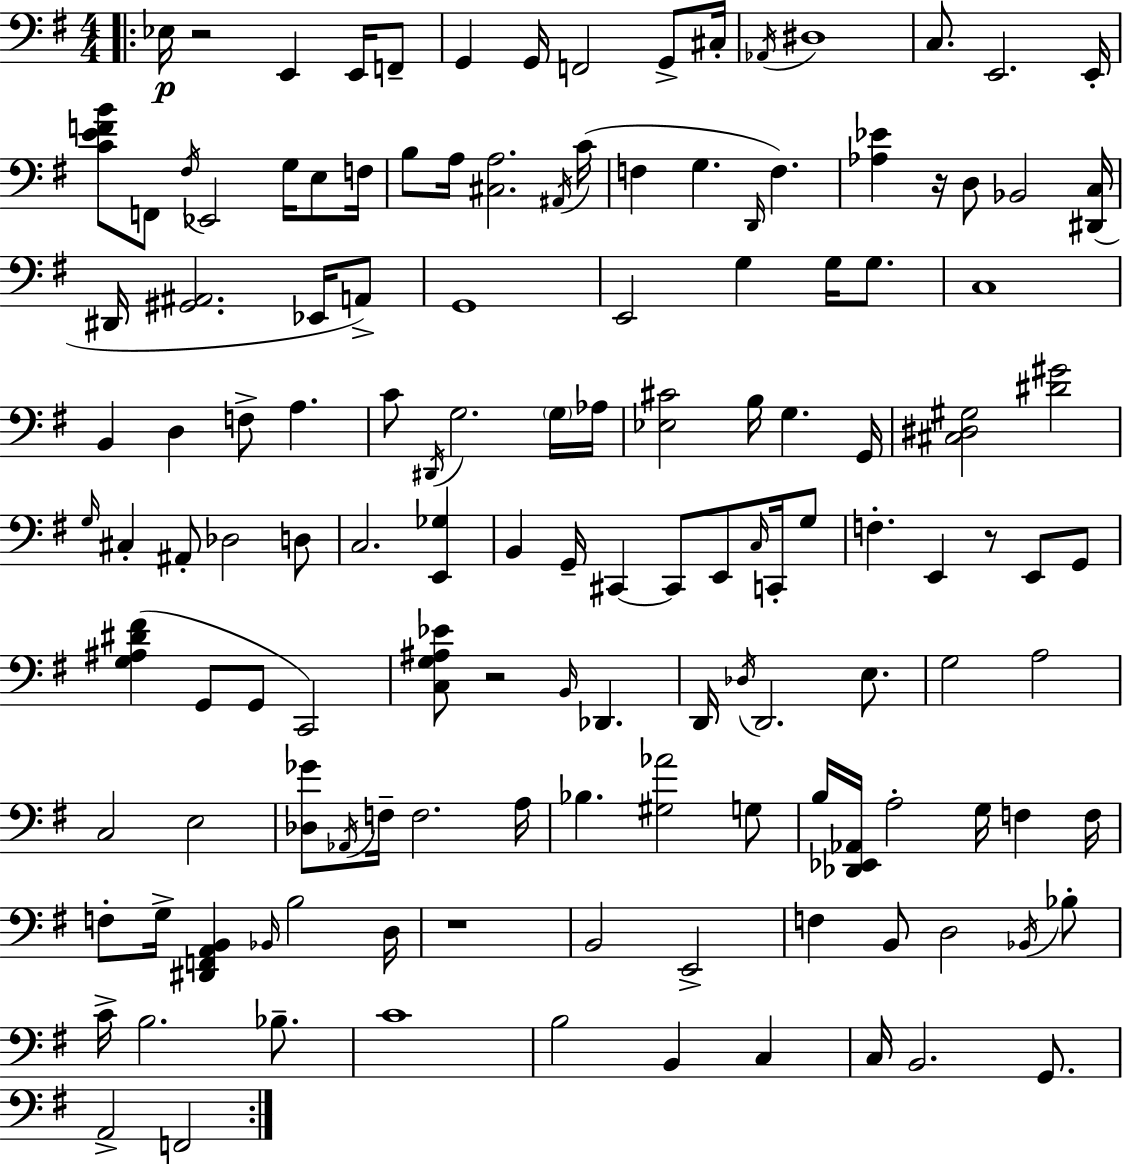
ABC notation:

X:1
T:
M:4/4
L:1/8
K:Em clef=bass
|: !p!_E,/2 z4 =E,,2 =E,,/2 !tenuto!=F,, | G,,2 G,,/2 =F,,4 !accent!G,, .^C,/2 | {/_A,,/2} ^D,8 | C,3/2 E,,6 .E,,/2 |
[CE=FB] =F,, {/^F,/2} _E,,4 G,/2 =E, =F,/2 | B, A,/2 [^C,A,]6 {/^A,,/2} (=C/2 | =F,2 G,3 {D,,/2} =F,3) | [_A,_E]2 z/2 D, _B,,4 ([^D,,C,]/2 |
^D,,/2 [^G,,^A,,]6 _E,,/2 !accent!=A,,) | G,,8 | E,,4 G,2 G,/2 G,3/2 | C,8 |
B,,2 D,2 !accent!=F, A,3 | C {/^D,,/2} G,6 G,/2 _A,/2 | [_E,^C]4 B,/2 G,3 G,,/2 | [^C,^D,^G,]4 [^D^G]4 |
{G,/2} .^C,2 .^A,, _D,4 =D, | C,6 [E,,_G,]2 | B,,2 !tenuto!G,,/2 ^C,,2- ^C,, E,, {=C,/2} .=C,,/2 G, | .=F,3 E,,2 z E,, G,, |
([G,^A,^DF]2 G,, G,, C,,4) | [C,G,^A,_E] z4 {B,,/2} _D,,3 | D,,/2 {/_D,/2} =D,,6 E,3/2 | G,4 A,4 |
C,4 E,4 | [_D,_G] {/_A,,/2} !tenuto!=F,/2 =F,6 =A,/2 | _B,3 [^G,_A]4 =G, | B,/2 [_D,,_E,,_A,,]/2 .=A,4 G,/2 =F,2 =F,/2 |
.=F, !accent!G,/2 [^D,,=F,,A,,B,,]2 {_B,,/2} =B,4 =D,/2 | z8 | B,,4 !accent!E,,4 | =F,2 B,, D,4 {/_B,,/2} ._B, |
!accent!C/2 B,6 !tenuto!_B,3/2 | C8 | B,4 B,,2 C,2 | C,/2 B,,6 G,,3/2 |
!accent!A,,4 =F,,4 :|